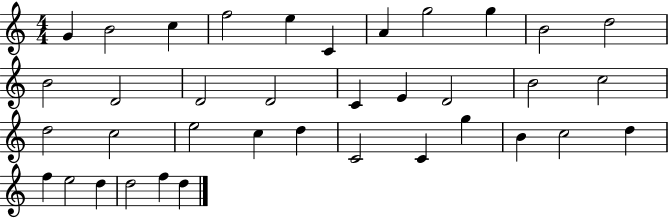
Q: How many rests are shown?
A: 0